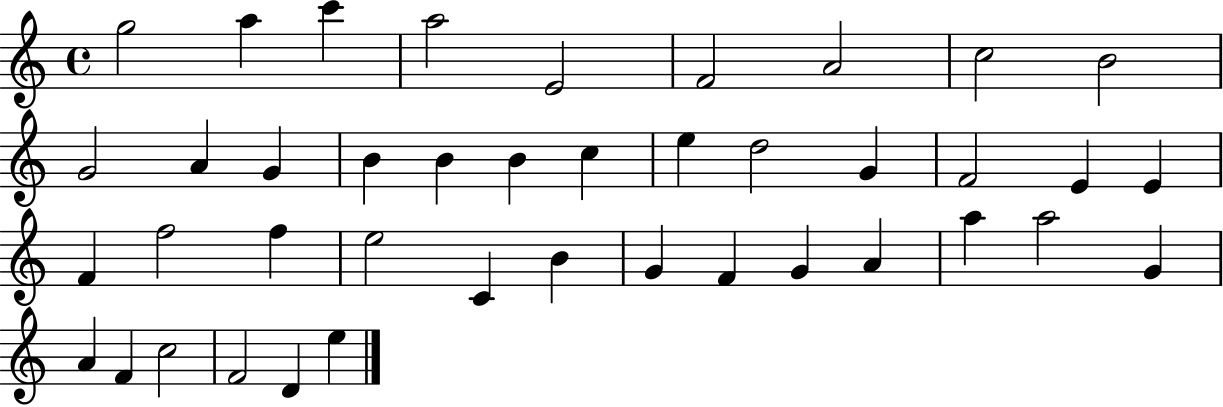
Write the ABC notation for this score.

X:1
T:
M:C
L:1/8
K:C
g4 a2 c'2 | a4 E4 | F4 A4 | c4 B4 |
G4 A2 G2 | B2 B2 B2 c2 | e2 d4 G2 | F4 E2 E2 |
F2 f4 f2 | e4 C2 B2 | G2 F2 G2 A2 | a2 a4 G2 |
A2 F2 c4 | F4 D2 e2 |]